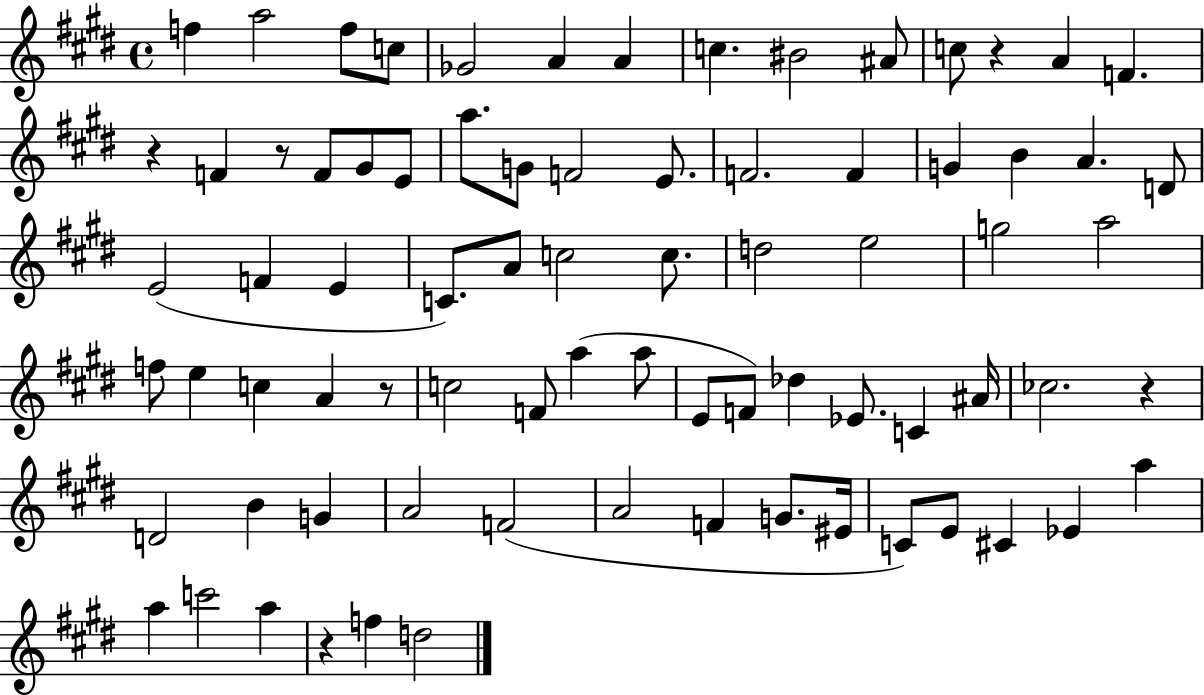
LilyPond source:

{
  \clef treble
  \time 4/4
  \defaultTimeSignature
  \key e \major
  f''4 a''2 f''8 c''8 | ges'2 a'4 a'4 | c''4. bis'2 ais'8 | c''8 r4 a'4 f'4. | \break r4 f'4 r8 f'8 gis'8 e'8 | a''8. g'8 f'2 e'8. | f'2. f'4 | g'4 b'4 a'4. d'8 | \break e'2( f'4 e'4 | c'8.) a'8 c''2 c''8. | d''2 e''2 | g''2 a''2 | \break f''8 e''4 c''4 a'4 r8 | c''2 f'8 a''4( a''8 | e'8 f'8) des''4 ees'8. c'4 ais'16 | ces''2. r4 | \break d'2 b'4 g'4 | a'2 f'2( | a'2 f'4 g'8. eis'16 | c'8) e'8 cis'4 ees'4 a''4 | \break a''4 c'''2 a''4 | r4 f''4 d''2 | \bar "|."
}